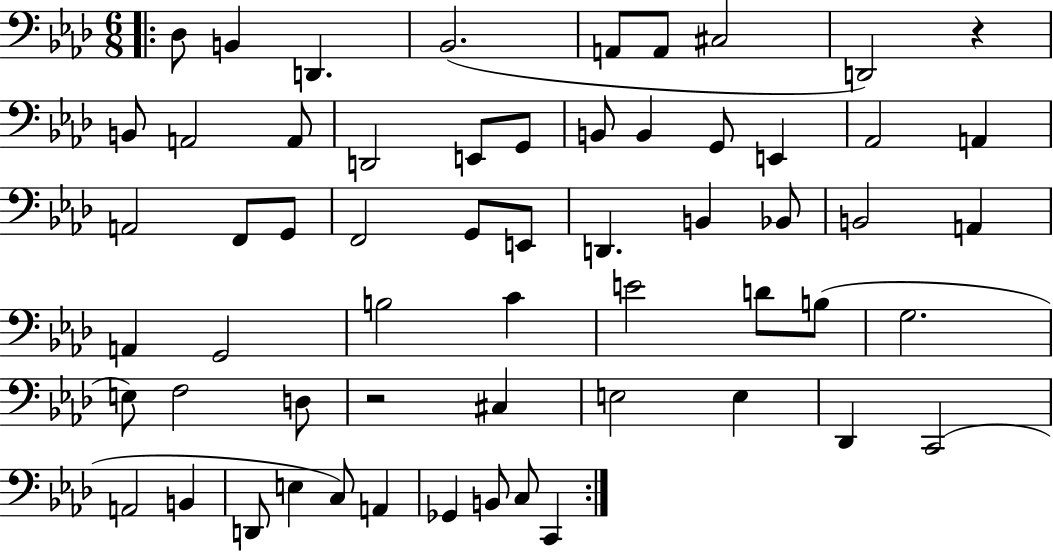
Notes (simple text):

Db3/e B2/q D2/q. Bb2/h. A2/e A2/e C#3/h D2/h R/q B2/e A2/h A2/e D2/h E2/e G2/e B2/e B2/q G2/e E2/q Ab2/h A2/q A2/h F2/e G2/e F2/h G2/e E2/e D2/q. B2/q Bb2/e B2/h A2/q A2/q G2/h B3/h C4/q E4/h D4/e B3/e G3/h. E3/e F3/h D3/e R/h C#3/q E3/h E3/q Db2/q C2/h A2/h B2/q D2/e E3/q C3/e A2/q Gb2/q B2/e C3/e C2/q